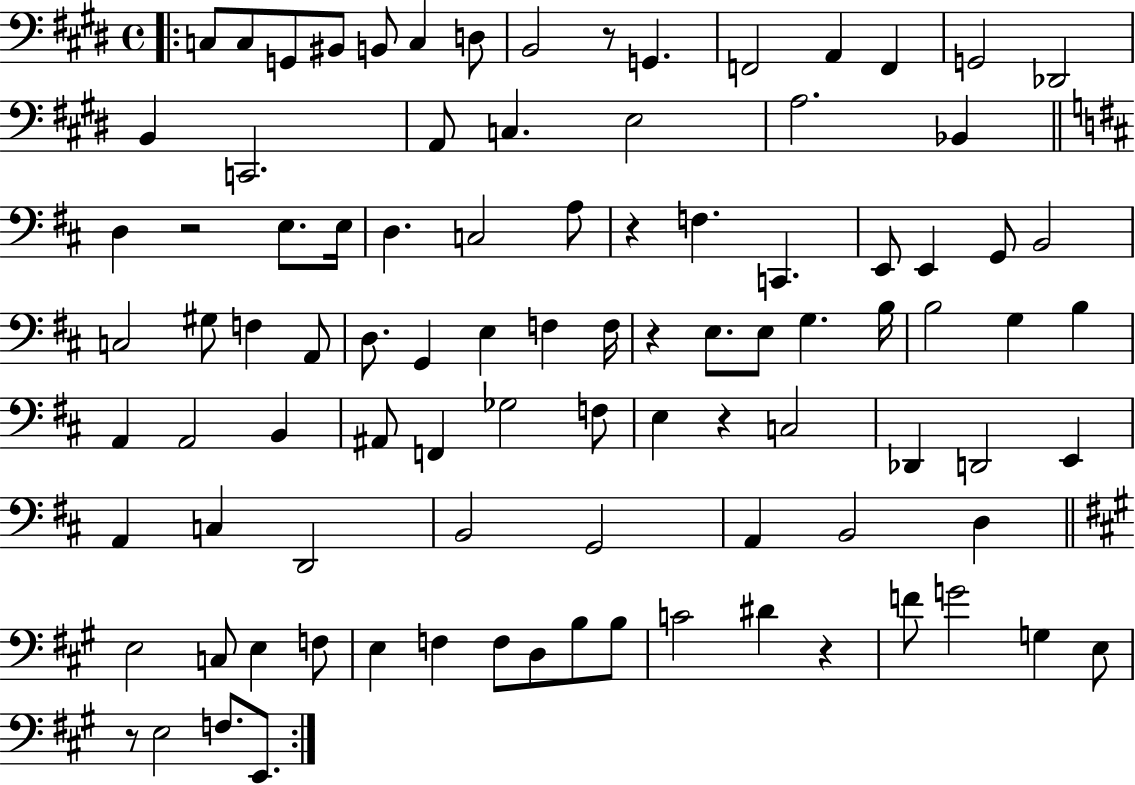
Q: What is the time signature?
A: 4/4